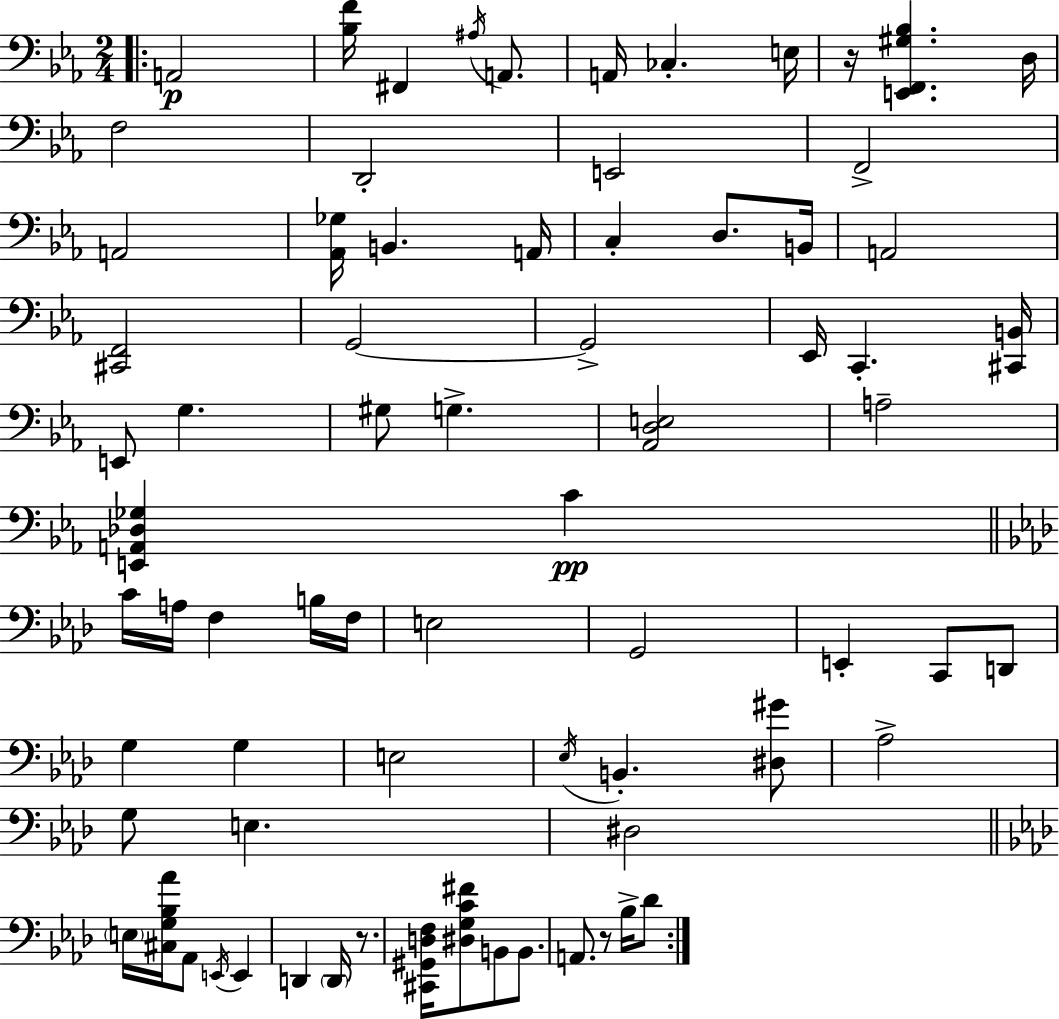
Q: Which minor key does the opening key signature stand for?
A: C minor